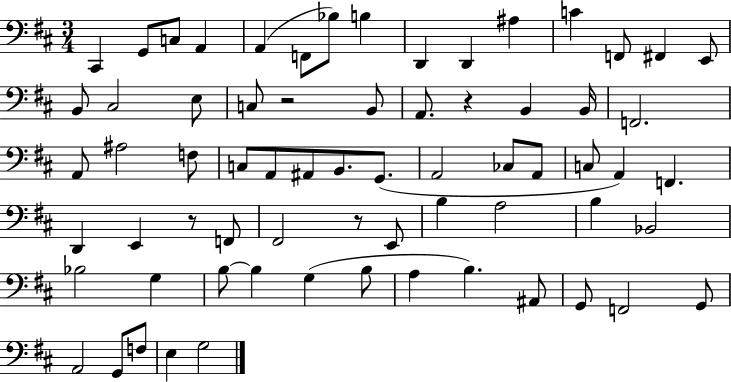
C#2/q G2/e C3/e A2/q A2/q F2/e Bb3/e B3/q D2/q D2/q A#3/q C4/q F2/e F#2/q E2/e B2/e C#3/h E3/e C3/e R/h B2/e A2/e. R/q B2/q B2/s F2/h. A2/e A#3/h F3/e C3/e A2/e A#2/e B2/e. G2/e. A2/h Cb3/e A2/e C3/e A2/q F2/q. D2/q E2/q R/e F2/e F#2/h R/e E2/e B3/q A3/h B3/q Bb2/h Bb3/h G3/q B3/e B3/q G3/q B3/e A3/q B3/q. A#2/e G2/e F2/h G2/e A2/h G2/e F3/e E3/q G3/h